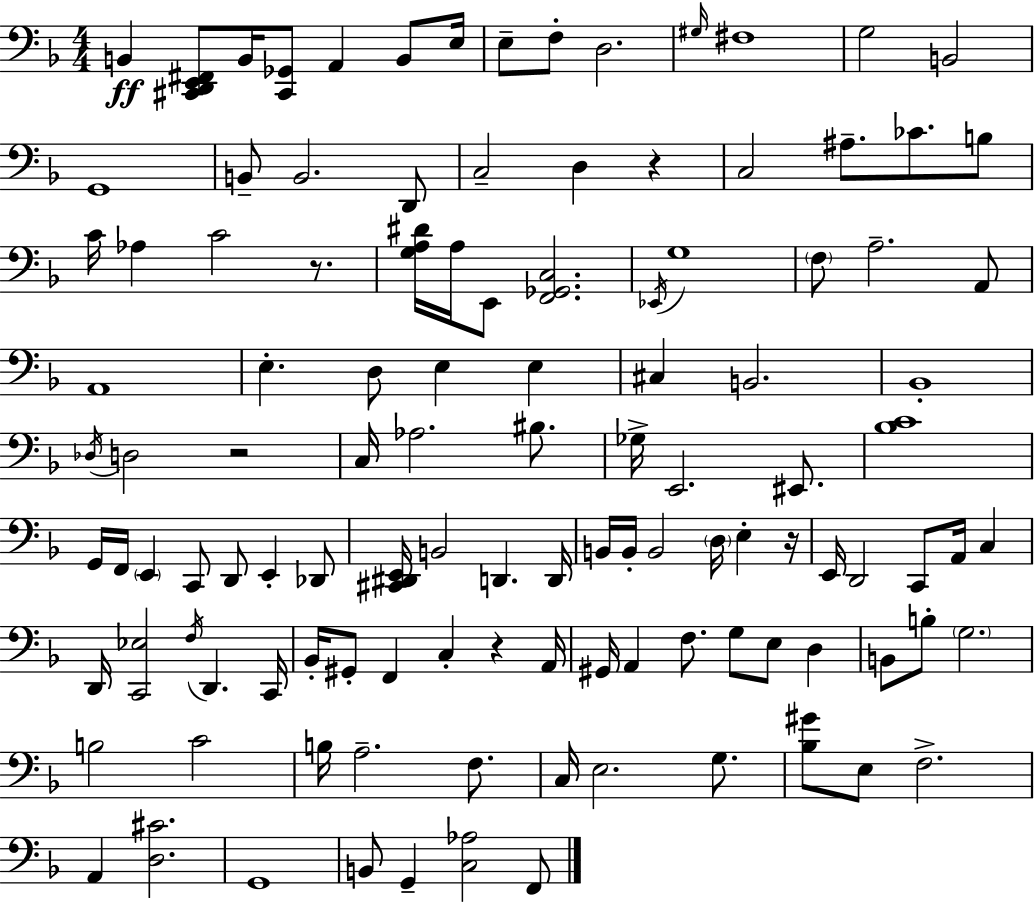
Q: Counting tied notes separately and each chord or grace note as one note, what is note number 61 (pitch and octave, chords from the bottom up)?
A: [C#2,D#2,E2]